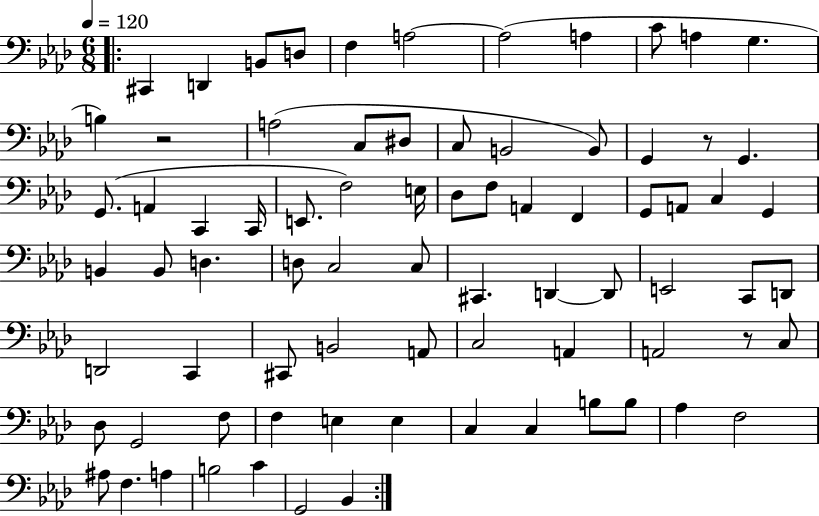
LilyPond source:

{
  \clef bass
  \numericTimeSignature
  \time 6/8
  \key aes \major
  \tempo 4 = 120
  \repeat volta 2 { \bar ".|:" cis,4 d,4 b,8 d8 | f4 a2~ | a2( a4 | c'8 a4 g4. | \break b4) r2 | a2( c8 dis8 | c8 b,2 b,8) | g,4 r8 g,4. | \break g,8.( a,4 c,4 c,16 | e,8. f2) e16 | des8 f8 a,4 f,4 | g,8 a,8 c4 g,4 | \break b,4 b,8 d4. | d8 c2 c8 | cis,4. d,4~ d,8 | e,2 c,8 d,8 | \break d,2 c,4 | cis,8 b,2 a,8 | c2 a,4 | a,2 r8 c8 | \break des8 g,2 f8 | f4 e4 e4 | c4 c4 b8 b8 | aes4 f2 | \break ais8 f4. a4 | b2 c'4 | g,2 bes,4 | }
}